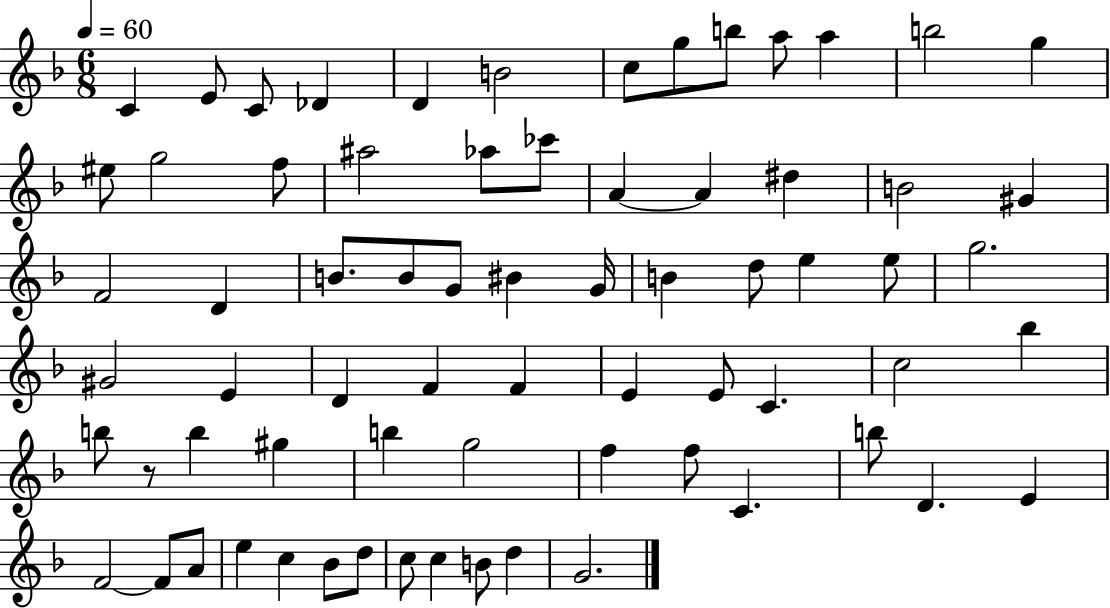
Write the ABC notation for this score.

X:1
T:
M:6/8
L:1/8
Q:1/4=60
K:F
C2 E C _D2 | D2 =B4 | c g =b a a2 | =b4 g2 |
^e g4 f | ^a4 _a _c' | A2- A2 ^d2 | =B4 ^G2 |
F4 D2 | =B3/2 =B G ^B2 G/2 | =B2 d e2 e | g6 |
^G4 E2 | D2 F2 F2 | E2 E C3 | c4 b2 |
=b z =b2 ^g2 | =b2 g4 | f2 f C3 | =b D3 E2 |
F4- F A | e2 c2 B d | c c2 =B d2 | G6 |]